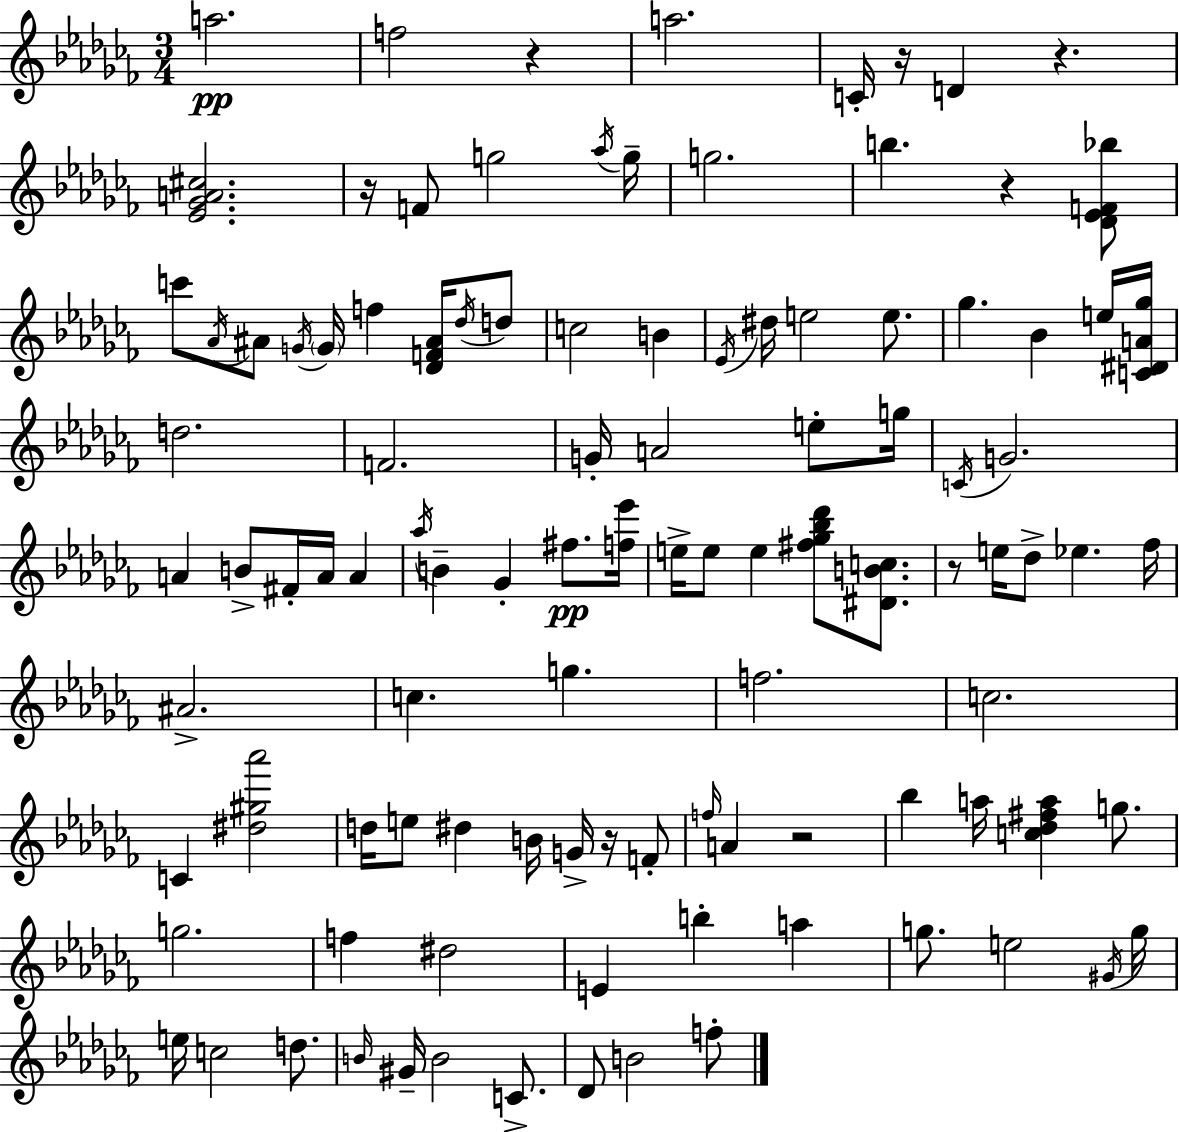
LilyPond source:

{
  \clef treble
  \numericTimeSignature
  \time 3/4
  \key aes \minor
  a''2.\pp | f''2 r4 | a''2. | c'16-. r16 d'4 r4. | \break <ees' ges' a' cis''>2. | r16 f'8 g''2 \acciaccatura { aes''16 } g''16-- | g''2. | b''4. r4 <des' ees' f' bes''>8 | \break c'''8 \acciaccatura { aes'16 } ais'8 \acciaccatura { g'16 } \parenthesize g'16 f''4 <des' f' ais'>16 \acciaccatura { des''16 } d''8 | c''2 b'4 | \acciaccatura { ees'16 } dis''16 e''2 e''8. | ges''4. bes'4 e''16 <c' dis' a' ges''>16 | \break d''2. | f'2. | g'16-. a'2 e''8-. g''16 | \acciaccatura { c'16 } g'2. | \break a'4 b'8-> fis'16-. a'16 a'4 | \acciaccatura { aes''16 } b'4-- ges'4-. fis''8.\pp <f'' ees'''>16 | e''16-> e''8 e''4 <fis'' ges'' bes'' des'''>8 <dis' b' c''>8. | r8 e''16 des''8-> ees''4. fes''16 | \break ais'2.-> | c''4. g''4. | f''2. | c''2. | \break c'4 <dis'' gis'' aes'''>2 | d''16 e''8 dis''4 b'16 g'16-> r16 f'8-. | \grace { f''16 } a'4 r2 | bes''4 a''16 <c'' des'' fis'' a''>4 g''8. | \break g''2. | f''4 dis''2 | e'4 b''4-. a''4 | g''8. e''2 \acciaccatura { gis'16 } g''16 | \break e''16 c''2 d''8. | \grace { b'16 } gis'16-- b'2 c'8.-> | des'8 b'2 f''8-. | \bar "|."
}